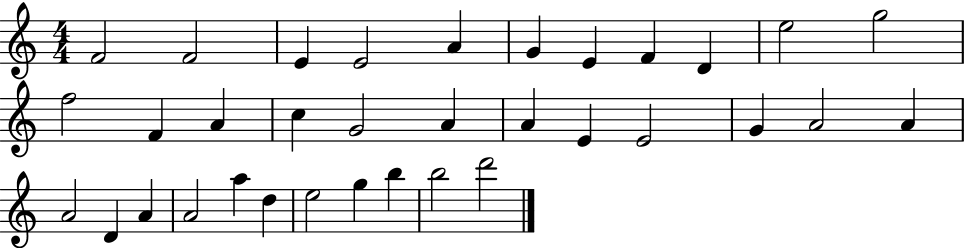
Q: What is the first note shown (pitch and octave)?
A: F4